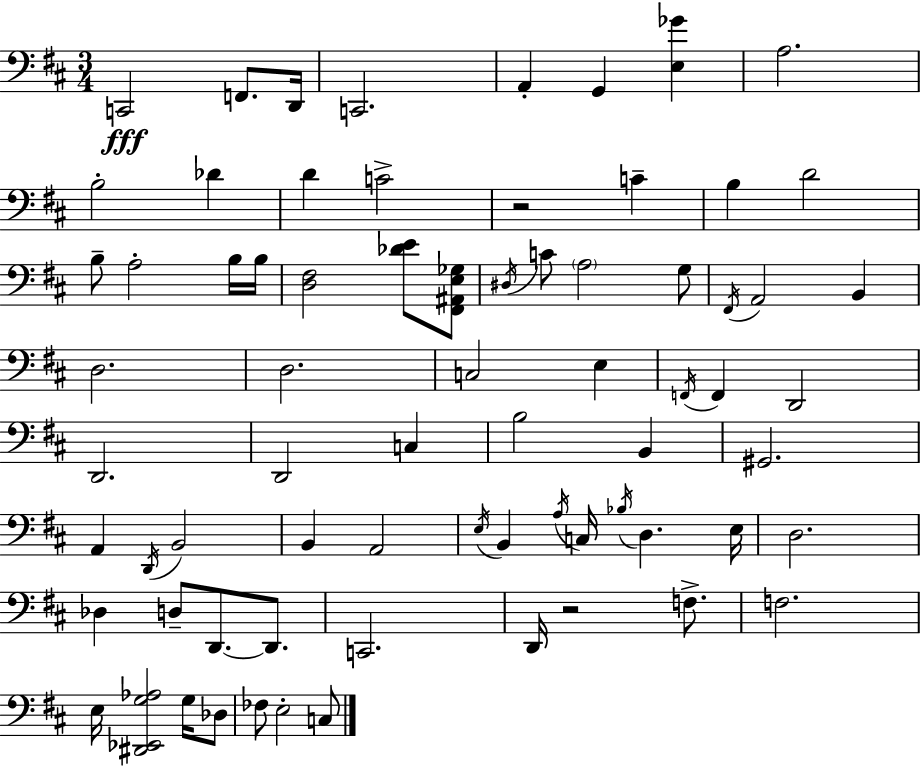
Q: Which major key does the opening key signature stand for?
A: D major